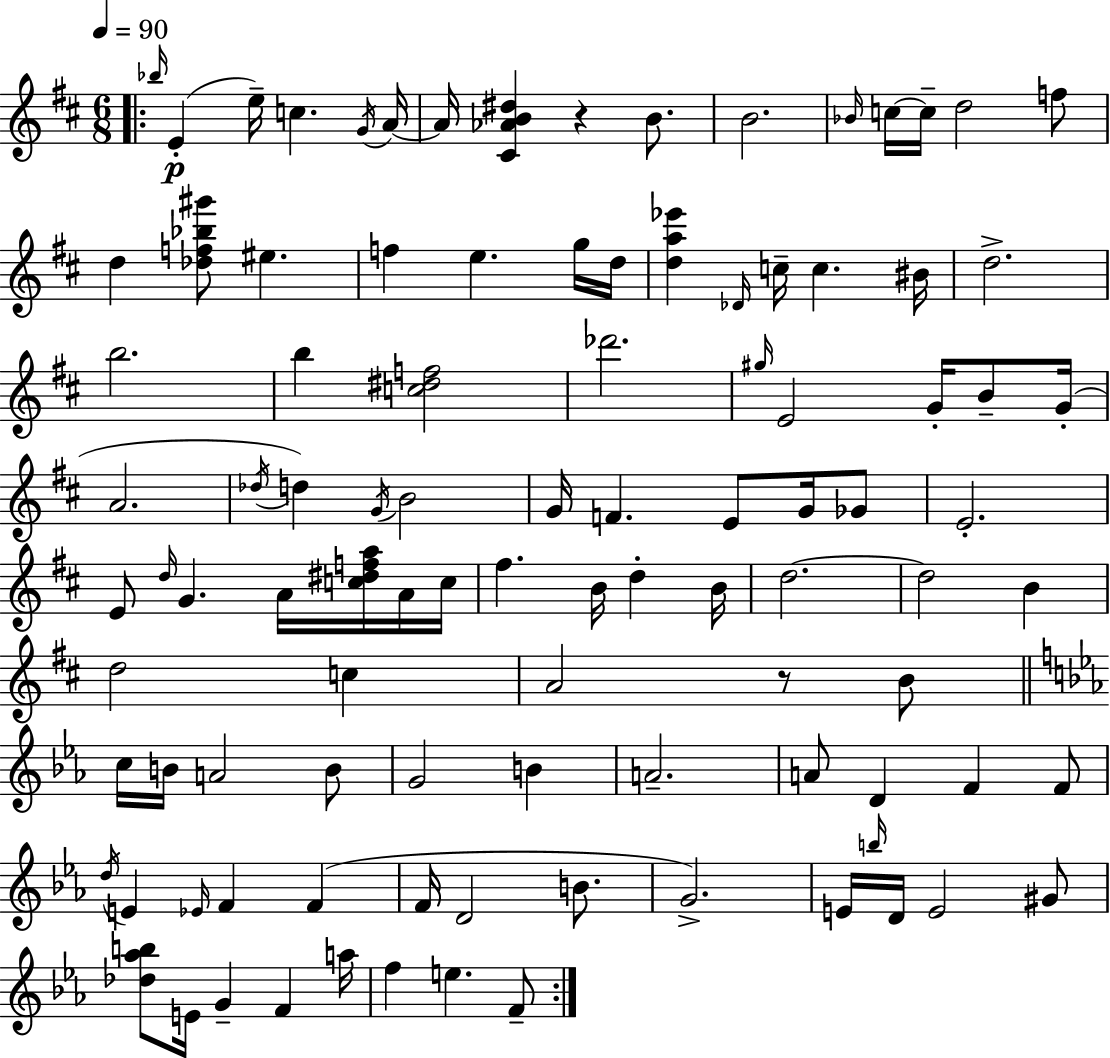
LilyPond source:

{
  \clef treble
  \numericTimeSignature
  \time 6/8
  \key d \major
  \tempo 4 = 90
  \repeat volta 2 { \bar ".|:" \grace { bes''16 }(\p e'4-. e''16--) c''4. \acciaccatura { g'16 } a'16~ | a'16 <cis' aes' b' dis''>4 r4 b'8. | b'2. | \grace { bes'16 } c''16~ c''16-- d''2 f''8 | \break d''4 <des'' f'' bes'' gis'''>8 eis''4. | f''4 e''4. g''16 d''16 | <d'' a'' ees'''>4 \grace { des'16 } c''16-- c''4. bis'16 | d''2.-> | \break b''2. | b''4 <c'' dis'' f''>2 | des'''2. | \grace { gis''16 } e'2 g'16-. b'8-- g'16-.( | \break a'2. | \acciaccatura { des''16 }) d''4 \acciaccatura { g'16 } b'2 | g'16 f'4. e'8 g'16 ges'8 | e'2.-. | \break e'8 \grace { d''16 } g'4. a'16 <c'' dis'' f'' a''>16 a'16 c''16 | fis''4. b'16 d''4-. b'16 | d''2.~ | d''2 b'4 | \break d''2 c''4 | a'2 r8 b'8 | \bar "||" \break \key c \minor c''16 b'16 a'2 b'8 | g'2 b'4 | a'2.-- | a'8 d'4 f'4 f'8 | \break \acciaccatura { d''16 } e'4 \grace { ees'16 } f'4 f'4( | f'16 d'2 b'8. | g'2.->) | e'16 \grace { b''16 } d'16 e'2 gis'8 | \break <des'' aes'' b''>8 e'16 g'4-- f'4 a''16 | f''4 e''4. f'8-- | }
}